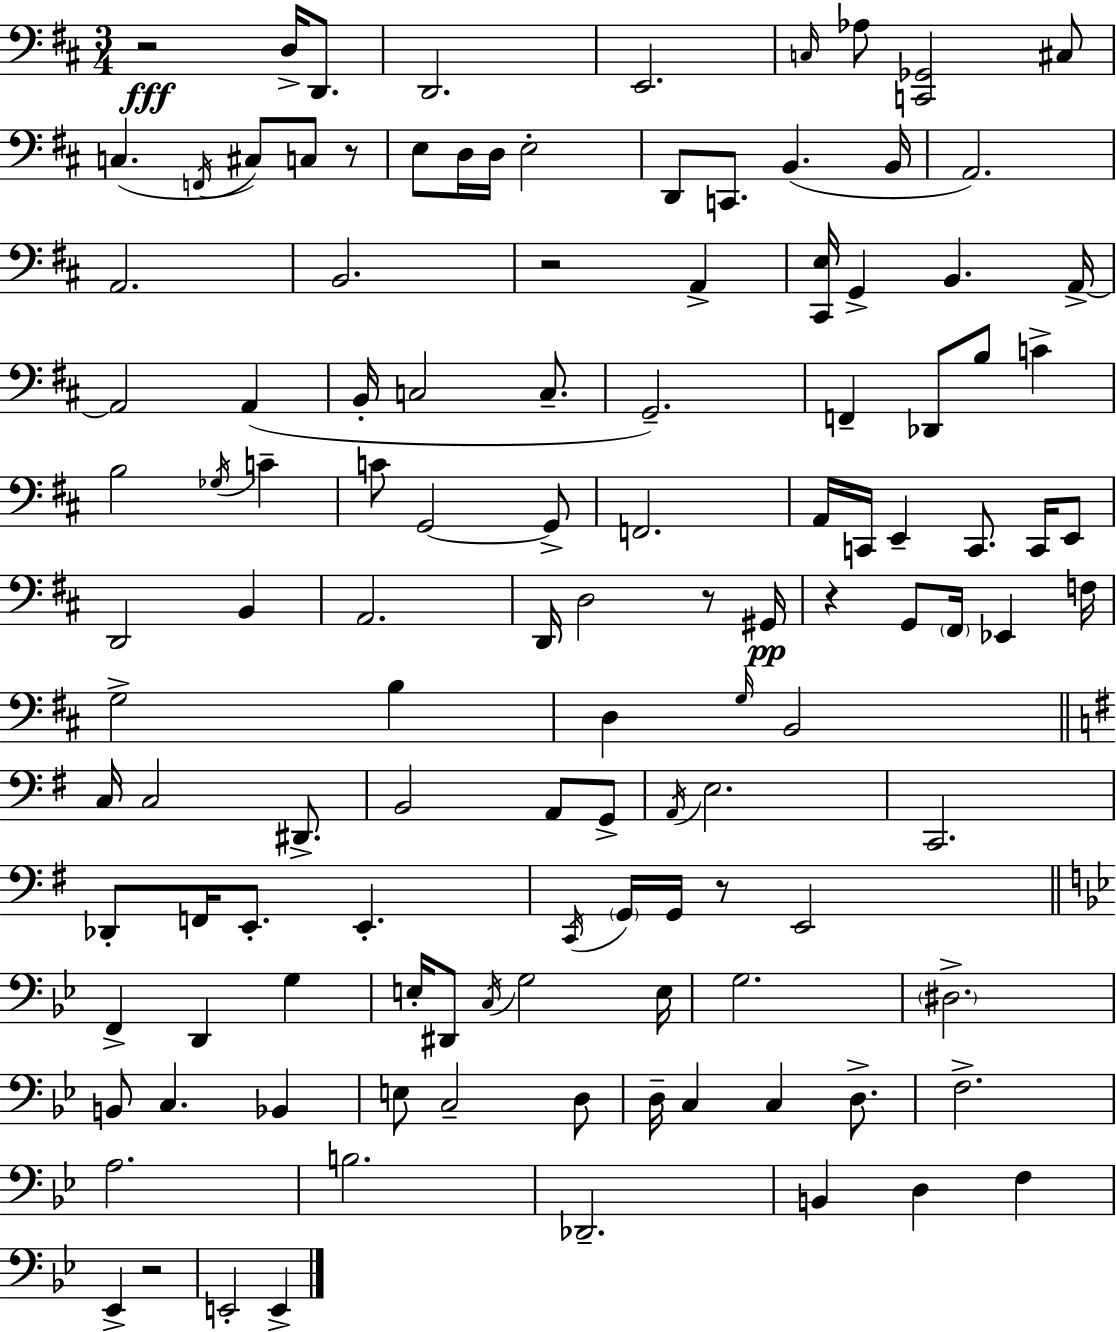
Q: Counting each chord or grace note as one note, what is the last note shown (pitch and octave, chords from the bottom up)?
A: E2